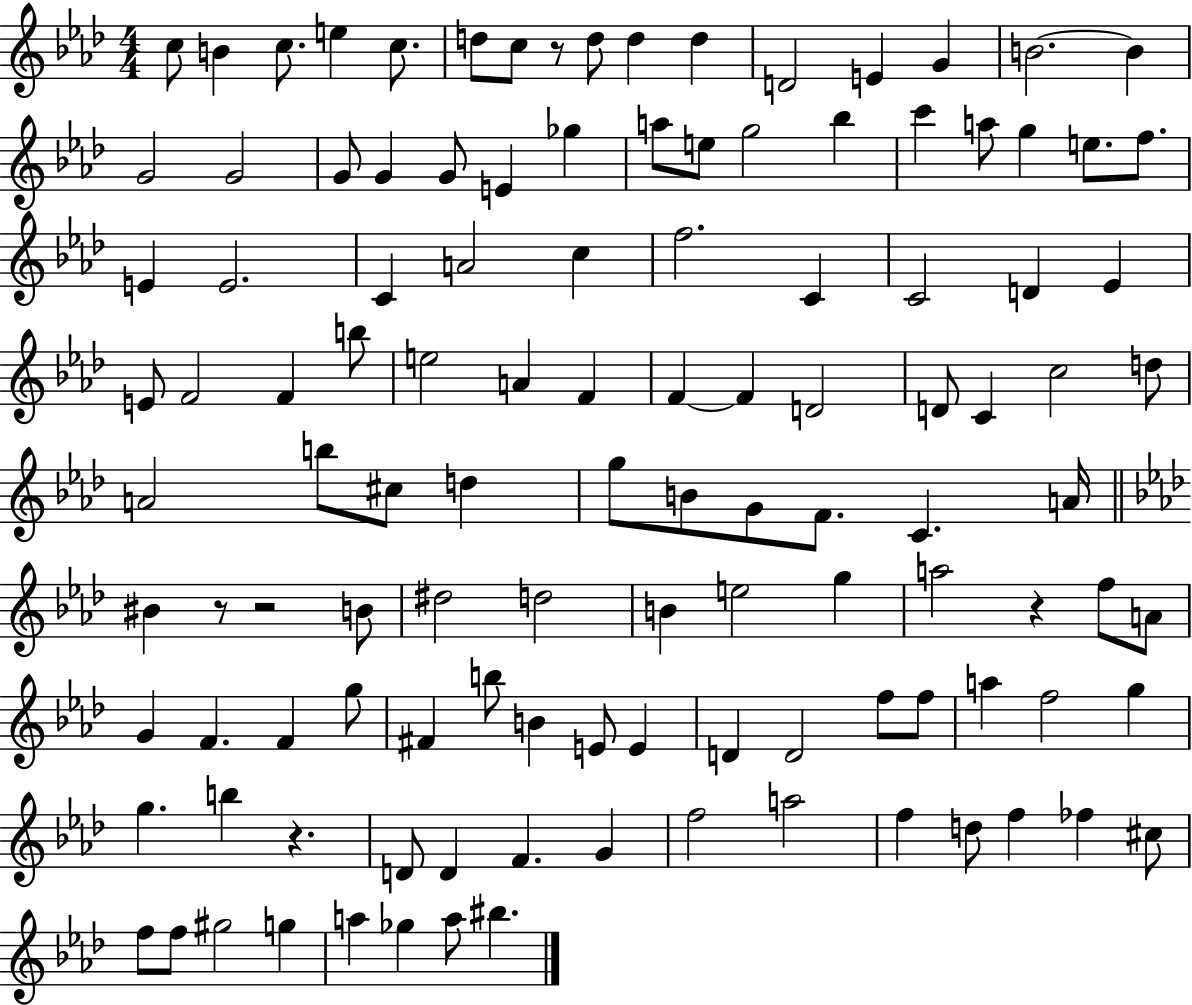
X:1
T:
M:4/4
L:1/8
K:Ab
c =B2 c3/2 =e2 c3/2 | =d c z =d =d2 =d2 | =D4 =E2 G2 | =B6- =B2 |
G4 G4 | G G2 G =E2 _g2 | =a =e g4 b2 | c'2 =a g2 =e3/2 f3/2 |
=E2 =E6 | C2 =A4 c2 | f6 C2 | C4 =D2 E2 |
=E F4 F2 =b | =e4 =A2 F2 | F2- F2 =D4 | =D C2 c4 =d |
=A4 =b ^c =d2 | g =B G F3/2 C3 =A/2 ||
K:Ab
^B2 z z4 =B | ^d4 =d4 | =B2 =e4 g2 | =a4 z2 f =A |
G2 F3 F2 g | ^F2 =b =B2 =E =E2 | =D2 =D4 f f | =a2 f4 g2 |
g3 =b2 z3 | =D =D2 F3 G2 | f4 =a4 | f2 =d f2 _f2 ^c |
f f ^g4 =g2 | =a2 _g2 =a ^b3 |]